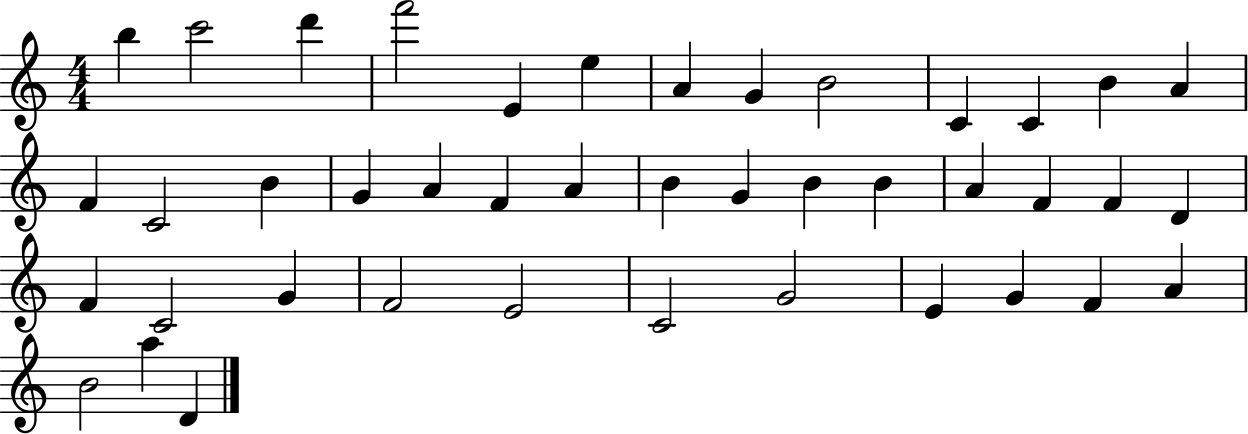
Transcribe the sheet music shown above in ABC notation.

X:1
T:
M:4/4
L:1/8
K:C
b2 c'4 d'2 | f'4 E2 e2 | A2 G2 B4 | C2 C2 B2 A2 |
F2 C4 B2 | G2 A2 F2 A2 | B2 G2 B2 B2 | A2 F2 F2 D2 |
F2 C4 G2 | F4 E4 | C4 G4 | E2 G2 F2 A2 |
B4 a2 D2 |]